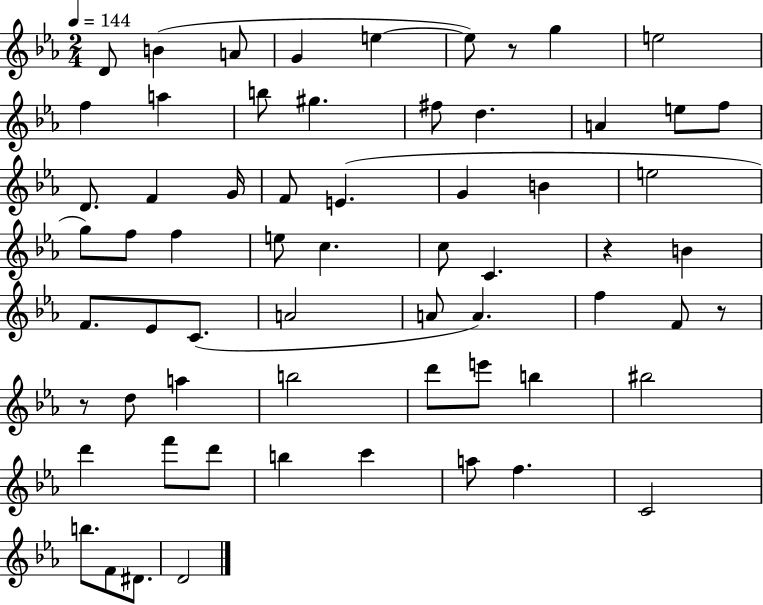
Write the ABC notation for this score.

X:1
T:
M:2/4
L:1/8
Q:1/4=144
K:Eb
D (=B2 =A | G2 =e2- | =e) z g2 | =e4 |
f2 =a2 | =b ^g3 | ^f d3 | =A2 =e f |
D3/2 F2 G/2 | F (=E3 | G2 =B2 | =e4 |
g) f f2 | =e c3 | c C3 | z2 =B2 |
F3/2 E (C3/2 | =A4 | =A =A3) | f2 F z |
z d =a2 | =b4 | d' =e' =b2 | ^b4 |
d'2 f' d' | =b2 c'2 | =a f3 | C4 |
=b3/2 F ^D3/2 | D4 |]